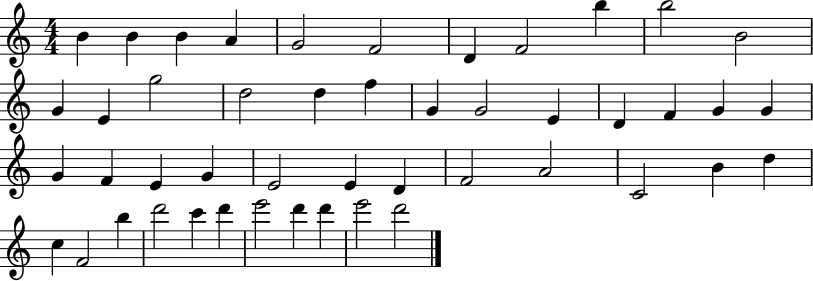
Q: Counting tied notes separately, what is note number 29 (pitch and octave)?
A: E4